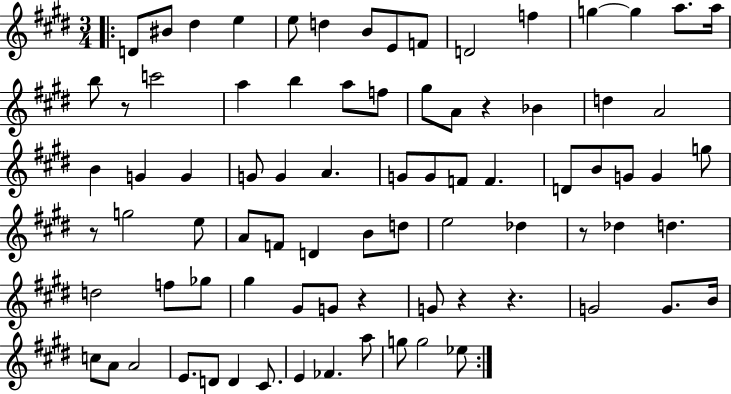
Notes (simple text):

D4/e B#4/e D#5/q E5/q E5/e D5/q B4/e E4/e F4/e D4/h F5/q G5/q G5/q A5/e. A5/s B5/e R/e C6/h A5/q B5/q A5/e F5/e G#5/e A4/e R/q Bb4/q D5/q A4/h B4/q G4/q G4/q G4/e G4/q A4/q. G4/e G4/e F4/e F4/q. D4/e B4/e G4/e G4/q G5/e R/e G5/h E5/e A4/e F4/e D4/q B4/e D5/e E5/h Db5/q R/e Db5/q D5/q. D5/h F5/e Gb5/e G#5/q G#4/e G4/e R/q G4/e R/q R/q. G4/h G4/e. B4/s C5/e A4/e A4/h E4/e. D4/e D4/q C#4/e. E4/q Fb4/q. A5/e G5/e G5/h Eb5/e